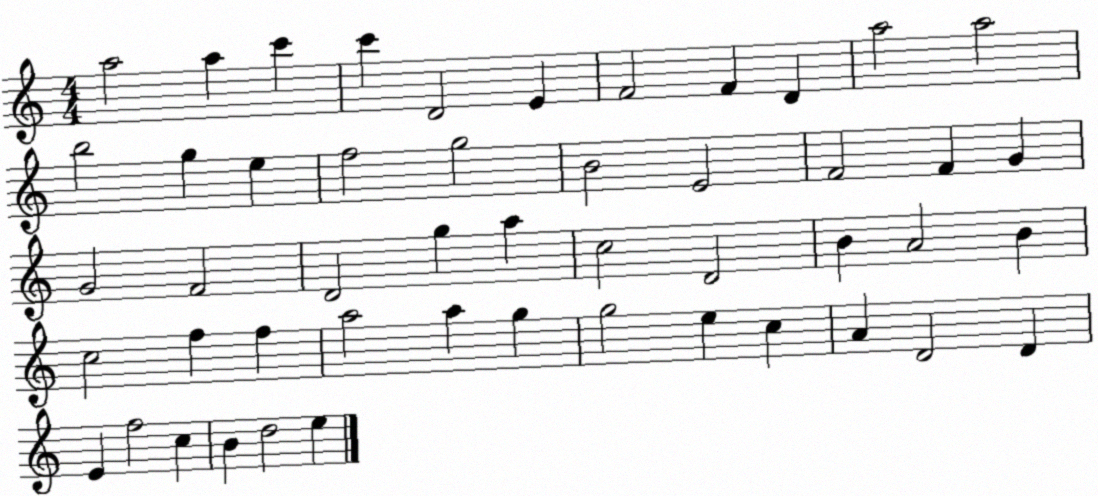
X:1
T:
M:4/4
L:1/8
K:C
a4 a2 c'2 | c'2 D4 E2 | F4 F2 D2 | a4 a4 |
b4 g2 e2 | f4 g4 | B4 E4 | F4 F2 G2 |
G4 F4 | D4 g2 a2 | c4 D4 | B2 A4 B2 |
c4 f2 f2 | a4 a2 g2 | g4 e2 c2 | A2 D4 D2 |
E2 f4 c2 | B2 d4 e2 |]